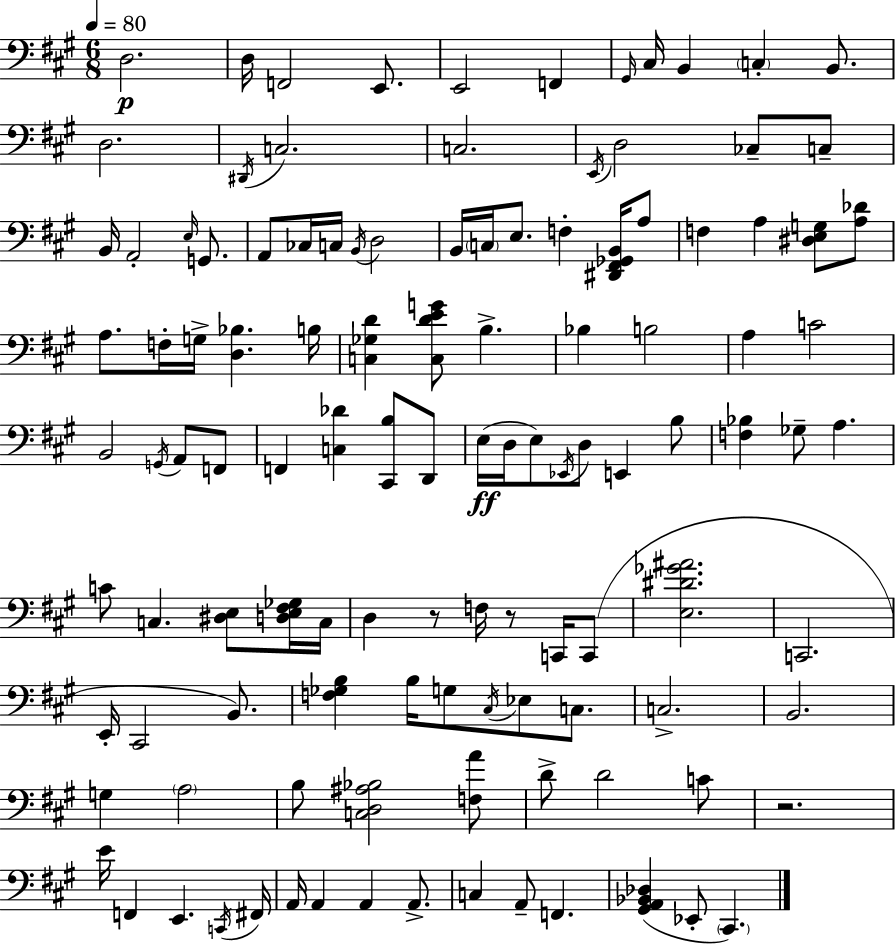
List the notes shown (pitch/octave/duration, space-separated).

D3/h. D3/s F2/h E2/e. E2/h F2/q {G#2/s} C#3/s B2/q C3/q B2/e. D3/h. {D#2/s} C3/h. C3/h. {E2/s} D3/h Cb3/e C3/e B2/s A2/h {E3/s} G2/e. A2/e Cb3/s C3/s {B2/s} D3/h B2/s C3/s E3/e. F3/q [D#2,F#2,Gb2,B2]/s A3/e F3/q A3/q [D#3,E3,G3]/e [A3,Db4]/e A3/e. F3/s G3/s [D3,Bb3]/q. B3/s [C3,Gb3,D4]/q [C3,D4,E4,G4]/e B3/q. Bb3/q B3/h A3/q C4/h B2/h {G2/s} A2/e F2/e F2/q [C3,Db4]/q [C#2,B3]/e D2/e E3/s D3/s E3/e {Eb2/s} D3/e E2/q B3/e [F3,Bb3]/q Gb3/e A3/q. C4/e C3/q. [D#3,E3]/e [D3,E3,F#3,Gb3]/s C3/s D3/q R/e F3/s R/e C2/s C2/e [E3,D#4,Gb4,A#4]/h. C2/h. E2/s C#2/h B2/e. [F3,Gb3,B3]/q B3/s G3/e {C#3/s} Eb3/e C3/e. C3/h. B2/h. G3/q A3/h B3/e [C3,D3,A#3,Bb3]/h [F3,A4]/e D4/e D4/h C4/e R/h. E4/s F2/q E2/q. {C2/s} F#2/s A2/s A2/q A2/q A2/e. C3/q A2/e F2/q. [G#2,A2,Bb2,Db3]/q Eb2/e C#2/q.